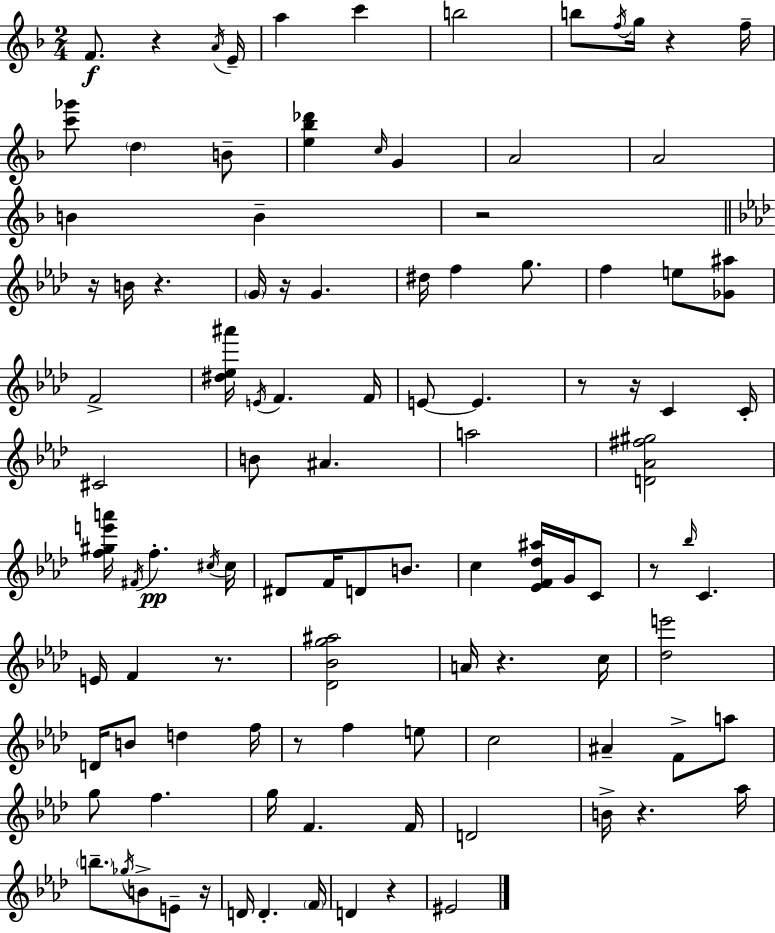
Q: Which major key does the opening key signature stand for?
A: F major